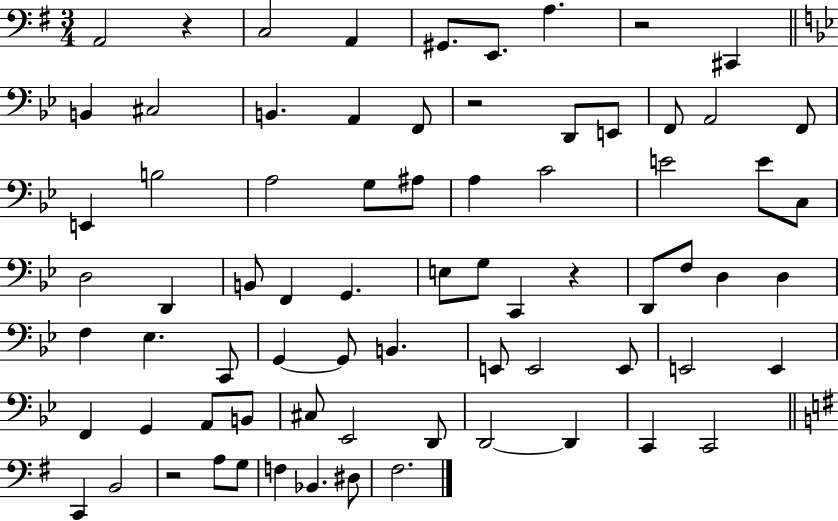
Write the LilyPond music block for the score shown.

{
  \clef bass
  \numericTimeSignature
  \time 3/4
  \key g \major
  a,2 r4 | c2 a,4 | gis,8. e,8. a4. | r2 cis,4 | \break \bar "||" \break \key bes \major b,4 cis2 | b,4. a,4 f,8 | r2 d,8 e,8 | f,8 a,2 f,8 | \break e,4 b2 | a2 g8 ais8 | a4 c'2 | e'2 e'8 c8 | \break d2 d,4 | b,8 f,4 g,4. | e8 g8 c,4 r4 | d,8 f8 d4 d4 | \break f4 ees4. c,8 | g,4~ g,8 b,4. | e,8 e,2 e,8 | e,2 e,4 | \break f,4 g,4 a,8 b,8 | cis8 ees,2 d,8 | d,2~ d,4 | c,4 c,2 | \break \bar "||" \break \key g \major c,4 b,2 | r2 a8 g8 | f4 bes,4. dis8 | fis2. | \break \bar "|."
}